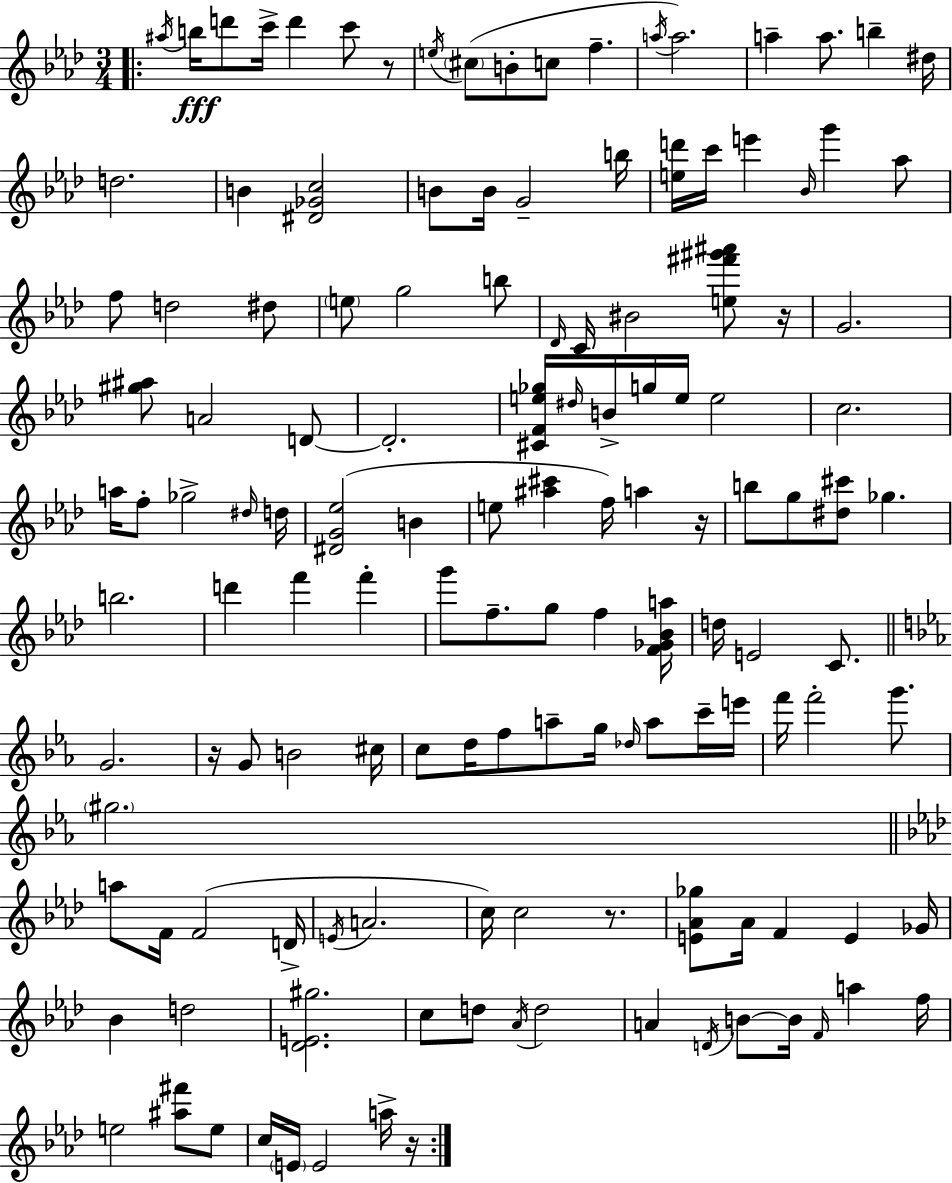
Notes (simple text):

{A#5/s} B5/s D6/e C6/s D6/q C6/e R/e {E5/s} C#5/e B4/e C5/e F5/q. {A5/s} A5/h. A5/q A5/e. B5/q D#5/s D5/h. B4/q [D#4,Gb4,C5]/h B4/e B4/s G4/h B5/s [E5,D6]/s C6/s E6/q {Bb4/s} G6/q Ab5/e F5/e D5/h D#5/e E5/e G5/h B5/e {Db4/s} C4/s B#4/h [E5,F#6,G#6,A#6]/e R/s G4/h. [G#5,A#5]/e A4/h D4/e D4/h. [C#4,F4,E5,Gb5]/s {D#5/s} B4/s G5/s E5/s E5/h C5/h. A5/s F5/e Gb5/h {D#5/s} D5/s [D#4,G4,Eb5]/h B4/q E5/e [A#5,C#6]/q F5/s A5/q R/s B5/e G5/e [D#5,C#6]/e Gb5/q. B5/h. D6/q F6/q F6/q G6/e F5/e. G5/e F5/q [F4,Gb4,Bb4,A5]/s D5/s E4/h C4/e. G4/h. R/s G4/e B4/h C#5/s C5/e D5/s F5/e A5/e G5/s {Db5/s} A5/e C6/s E6/s F6/s F6/h G6/e. G#5/h. A5/e F4/s F4/h D4/s {E4/s} A4/h. C5/s C5/h R/e. [E4,Ab4,Gb5]/e Ab4/s F4/q E4/q Gb4/s Bb4/q D5/h [Db4,E4,G#5]/h. C5/e D5/e {Ab4/s} D5/h A4/q {D4/s} B4/e B4/s {F4/s} A5/q F5/s E5/h [A#5,F#6]/e E5/e C5/s E4/s E4/h A5/s R/s